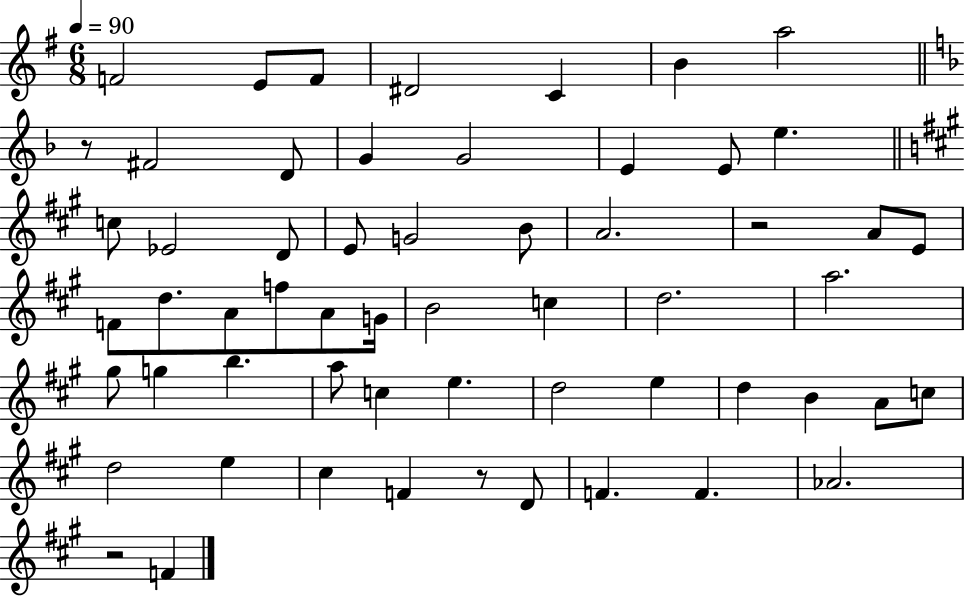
F4/h E4/e F4/e D#4/h C4/q B4/q A5/h R/e F#4/h D4/e G4/q G4/h E4/q E4/e E5/q. C5/e Eb4/h D4/e E4/e G4/h B4/e A4/h. R/h A4/e E4/e F4/e D5/e. A4/e F5/e A4/e G4/s B4/h C5/q D5/h. A5/h. G#5/e G5/q B5/q. A5/e C5/q E5/q. D5/h E5/q D5/q B4/q A4/e C5/e D5/h E5/q C#5/q F4/q R/e D4/e F4/q. F4/q. Ab4/h. R/h F4/q